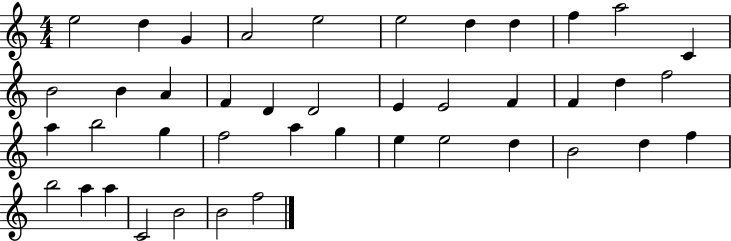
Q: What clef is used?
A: treble